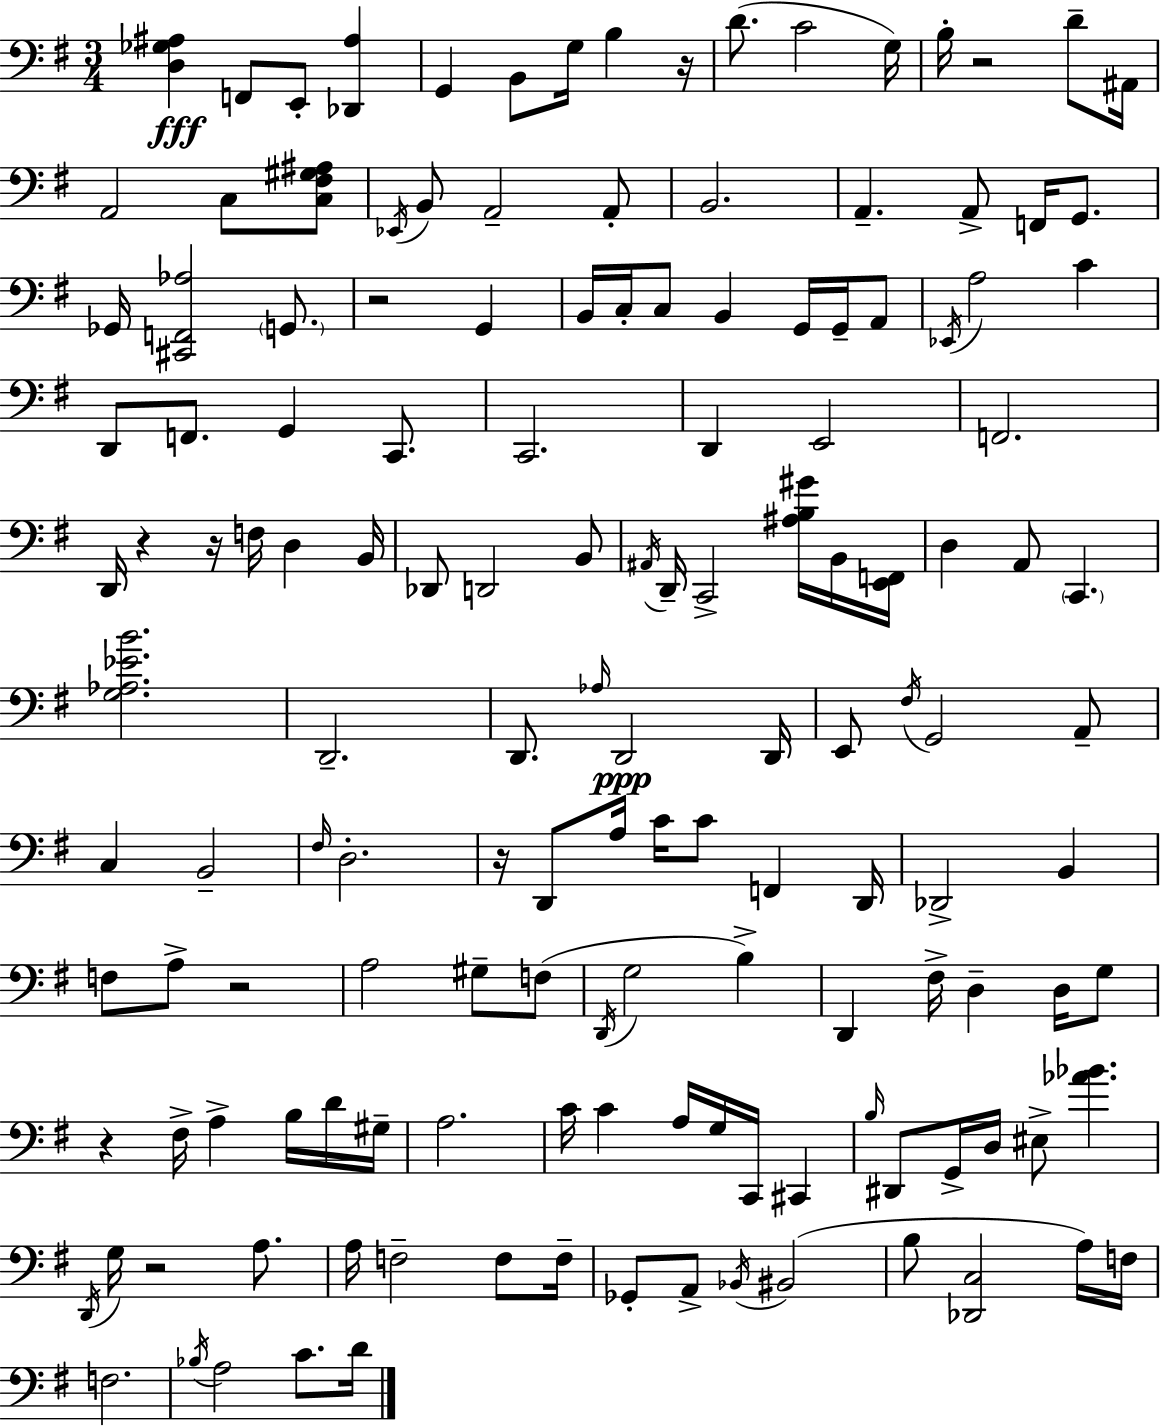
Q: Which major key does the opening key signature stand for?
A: G major